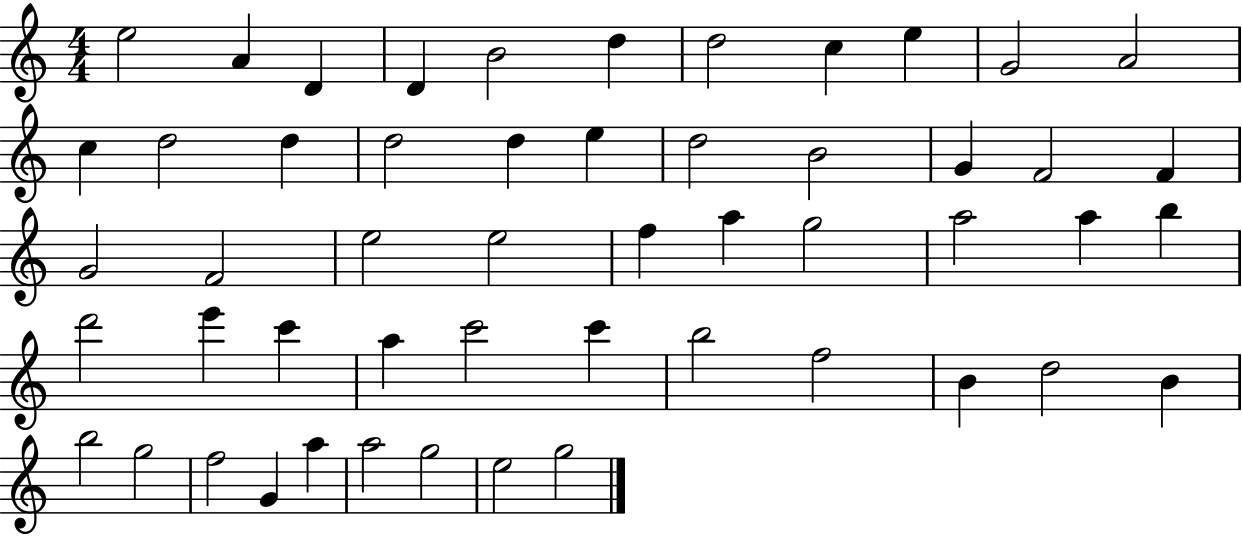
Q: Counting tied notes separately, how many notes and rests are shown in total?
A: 52